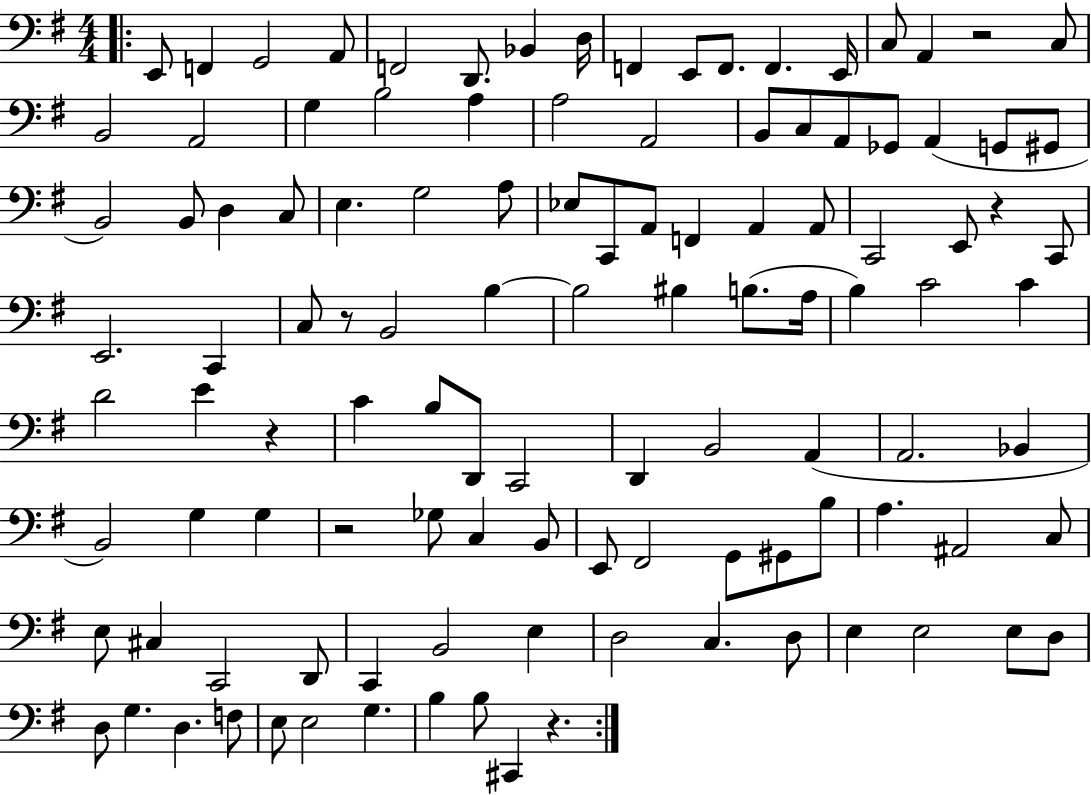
{
  \clef bass
  \numericTimeSignature
  \time 4/4
  \key g \major
  \repeat volta 2 { \bar ".|:" e,8 f,4 g,2 a,8 | f,2 d,8. bes,4 d16 | f,4 e,8 f,8. f,4. e,16 | c8 a,4 r2 c8 | \break b,2 a,2 | g4 b2 a4 | a2 a,2 | b,8 c8 a,8 ges,8 a,4( g,8 gis,8 | \break b,2) b,8 d4 c8 | e4. g2 a8 | ees8 c,8 a,8 f,4 a,4 a,8 | c,2 e,8 r4 c,8 | \break e,2. c,4 | c8 r8 b,2 b4~ | b2 bis4 b8.( a16 | b4) c'2 c'4 | \break d'2 e'4 r4 | c'4 b8 d,8 c,2 | d,4 b,2 a,4( | a,2. bes,4 | \break b,2) g4 g4 | r2 ges8 c4 b,8 | e,8 fis,2 g,8 gis,8 b8 | a4. ais,2 c8 | \break e8 cis4 c,2 d,8 | c,4 b,2 e4 | d2 c4. d8 | e4 e2 e8 d8 | \break d8 g4. d4. f8 | e8 e2 g4. | b4 b8 cis,4 r4. | }
}